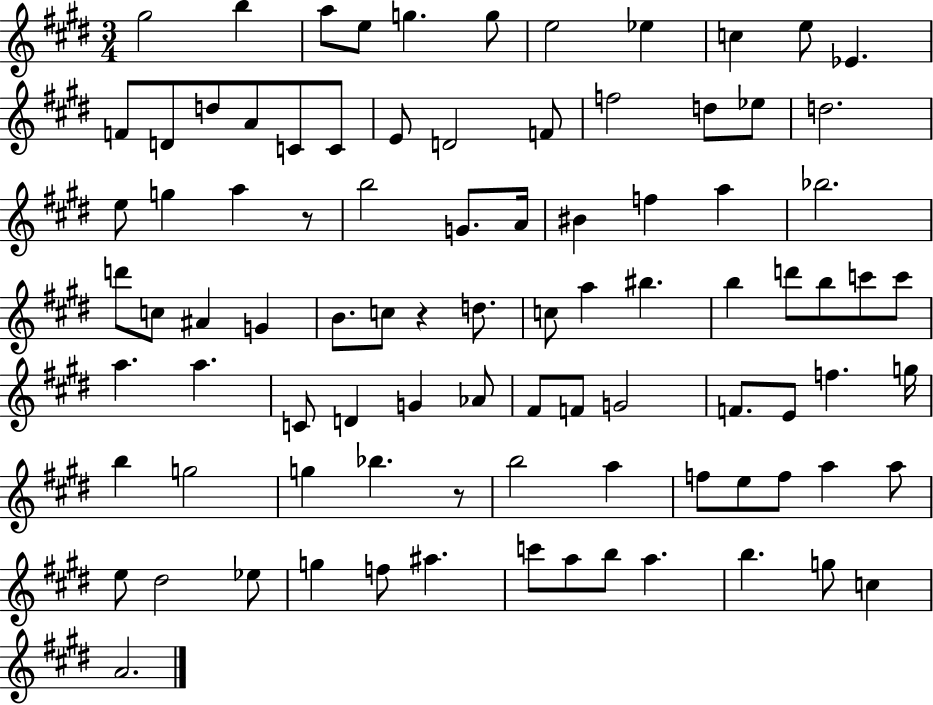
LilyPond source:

{
  \clef treble
  \numericTimeSignature
  \time 3/4
  \key e \major
  gis''2 b''4 | a''8 e''8 g''4. g''8 | e''2 ees''4 | c''4 e''8 ees'4. | \break f'8 d'8 d''8 a'8 c'8 c'8 | e'8 d'2 f'8 | f''2 d''8 ees''8 | d''2. | \break e''8 g''4 a''4 r8 | b''2 g'8. a'16 | bis'4 f''4 a''4 | bes''2. | \break d'''8 c''8 ais'4 g'4 | b'8. c''8 r4 d''8. | c''8 a''4 bis''4. | b''4 d'''8 b''8 c'''8 c'''8 | \break a''4. a''4. | c'8 d'4 g'4 aes'8 | fis'8 f'8 g'2 | f'8. e'8 f''4. g''16 | \break b''4 g''2 | g''4 bes''4. r8 | b''2 a''4 | f''8 e''8 f''8 a''4 a''8 | \break e''8 dis''2 ees''8 | g''4 f''8 ais''4. | c'''8 a''8 b''8 a''4. | b''4. g''8 c''4 | \break a'2. | \bar "|."
}